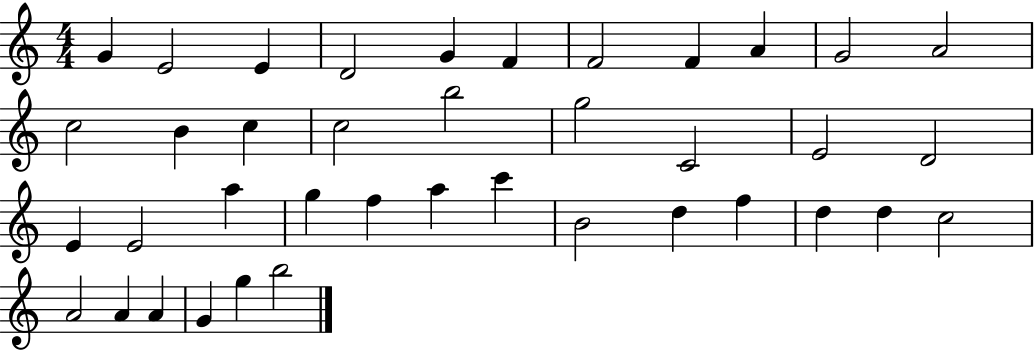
{
  \clef treble
  \numericTimeSignature
  \time 4/4
  \key c \major
  g'4 e'2 e'4 | d'2 g'4 f'4 | f'2 f'4 a'4 | g'2 a'2 | \break c''2 b'4 c''4 | c''2 b''2 | g''2 c'2 | e'2 d'2 | \break e'4 e'2 a''4 | g''4 f''4 a''4 c'''4 | b'2 d''4 f''4 | d''4 d''4 c''2 | \break a'2 a'4 a'4 | g'4 g''4 b''2 | \bar "|."
}